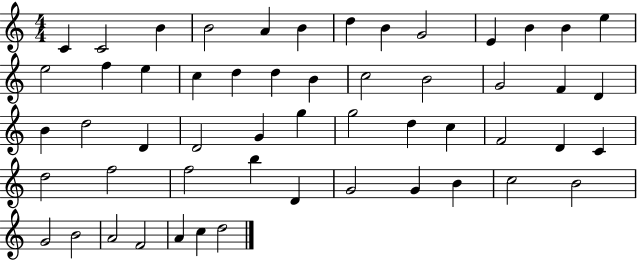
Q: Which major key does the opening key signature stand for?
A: C major